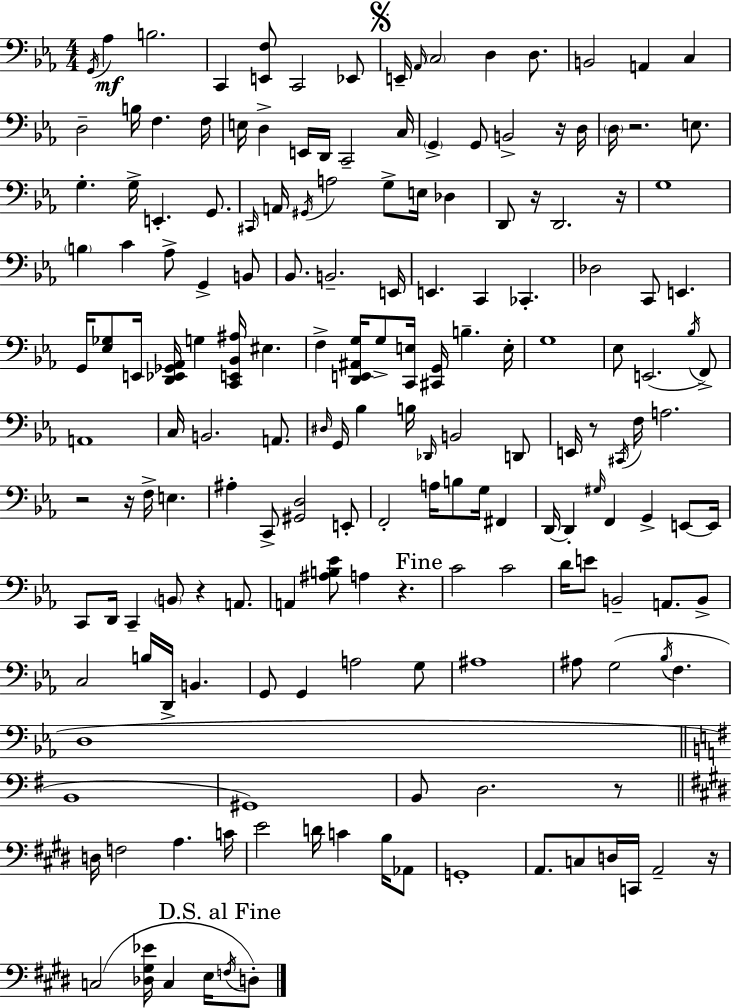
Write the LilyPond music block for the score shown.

{
  \clef bass
  \numericTimeSignature
  \time 4/4
  \key ees \major
  \acciaccatura { g,16 }\mf aes4 b2. | c,4 <e, f>8 c,2 ees,8 | \mark \markup { \musicglyph "scripts.segno" } e,16-- \grace { aes,16 } \parenthesize c2 d4 d8. | b,2 a,4 c4 | \break d2-- b16 f4. f16 | e16 d4-> e,16 d,16 c,2-- c16 | \parenthesize g,4-> g,8 b,2-> r16 d16 | \parenthesize d16 r2. e8. | \break g4.-. g16-> e,4.-. g,8. | \grace { cis,16 } a,16 \acciaccatura { gis,16 } a2 g8-> e16 des4 | d,8 r16 d,2. r16 | g1 | \break \parenthesize b4 c'4 aes8-> g,4-> b,8 | bes,8. b,2.-- e,16 | e,4. c,4 ces,4.-. | des2 c,8 e,4. | \break g,16 <ees ges>8 e,16 <d, ees, ges, aes,>16 g4 <c, e, bes, ais>16 eis4. | f4-> <d, e, ais, g>16 g8-> <c, e>16 <cis, g,>16 b4.-- e16-. | g1 | ees8 e,2.( \acciaccatura { bes16 } f,8->) | \break a,1 | c16 b,2. a,8. | \grace { dis16 } g,16 bes4 b16 \grace { des,16 } b,2 d,8 | e,16 r8 \acciaccatura { cis,16 } f16 a2. | \break r2 r16 f16-> e4. | ais4-. c,8-> <gis, d>2 e,8-. | f,2-. a16 b8 g16 fis,4 | d,16~ d,4-. \grace { gis16 } f,4 g,4-> e,8~ e,16 | \break c,8 d,16 c,4-- \parenthesize b,8 r4 a,8. | a,4 <ais b ees'>8 a4 r4. | \once \override Score.RehearsalMark.break-visibility = #begin-of-line-invisible \once \override Score.RehearsalMark.self-alignment-X = #RIGHT \mark "Fine" c'2 c'2 | d'16 e'8 b,2-- a,8. b,8-> | \break c2 b16 d,16-> b,4. | g,8 g,4 a2 g8 | ais1 | ais8 g2( \acciaccatura { bes16 } f4. | \break d1 | \bar "||" \break \key e \minor b,1 | gis,1) | b,8 d2. r8 | \bar "||" \break \key e \major d16 f2 a4. c'16 | e'2 d'16 c'4 b16 aes,8 | g,1-. | a,8. c8 d16 c,16 a,2-- r16 | \break c2( <des gis ees'>16 c4 e16 \acciaccatura { f16 } d8-.) | \once \override Score.RehearsalMark.break-visibility = #begin-of-line-invisible \once \override Score.RehearsalMark.self-alignment-X = #RIGHT \mark "D.S. al Fine" \bar "|."
}